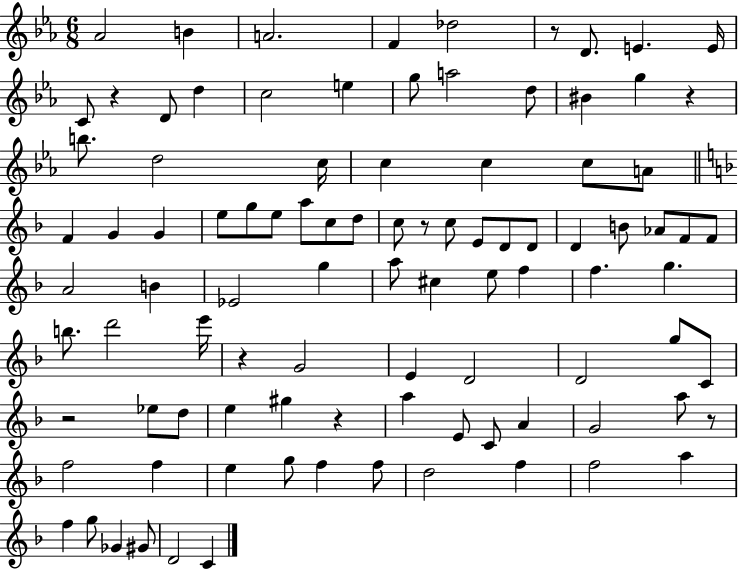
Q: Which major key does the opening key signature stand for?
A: Eb major